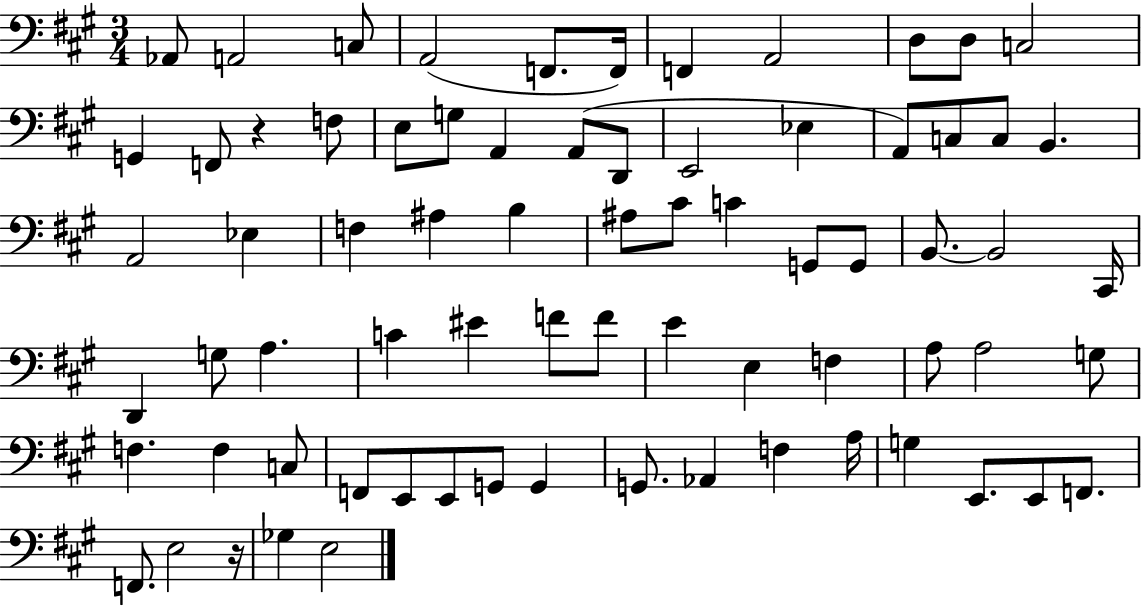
{
  \clef bass
  \numericTimeSignature
  \time 3/4
  \key a \major
  aes,8 a,2 c8 | a,2( f,8. f,16) | f,4 a,2 | d8 d8 c2 | \break g,4 f,8 r4 f8 | e8 g8 a,4 a,8( d,8 | e,2 ees4 | a,8) c8 c8 b,4. | \break a,2 ees4 | f4 ais4 b4 | ais8 cis'8 c'4 g,8 g,8 | b,8.~ b,2 cis,16 | \break d,4 g8 a4. | c'4 eis'4 f'8 f'8 | e'4 e4 f4 | a8 a2 g8 | \break f4. f4 c8 | f,8 e,8 e,8 g,8 g,4 | g,8. aes,4 f4 a16 | g4 e,8. e,8 f,8. | \break f,8. e2 r16 | ges4 e2 | \bar "|."
}